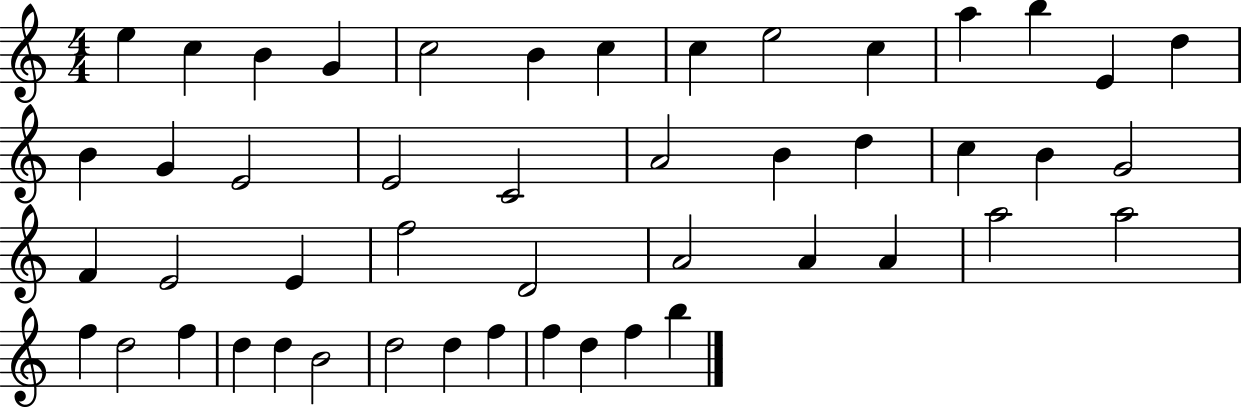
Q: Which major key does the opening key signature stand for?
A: C major